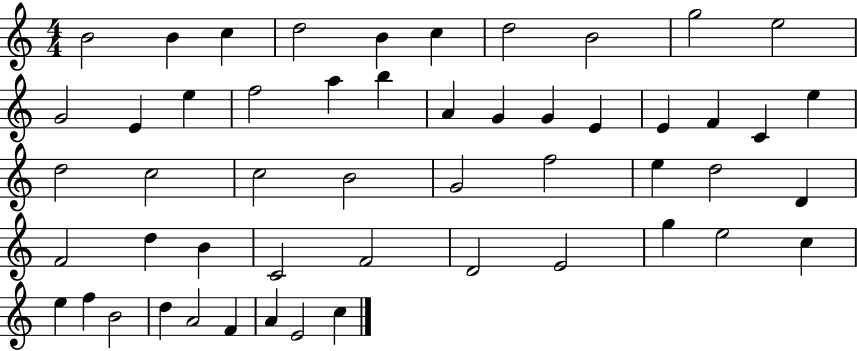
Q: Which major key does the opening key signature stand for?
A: C major